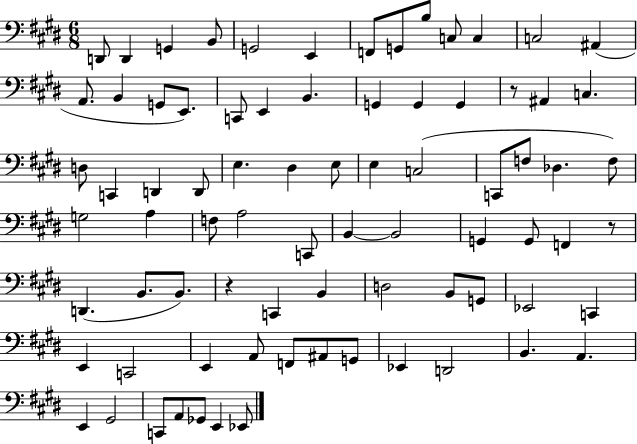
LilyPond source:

{
  \clef bass
  \numericTimeSignature
  \time 6/8
  \key e \major
  d,8 d,4 g,4 b,8 | g,2 e,4 | f,8 g,8 b8 c8 c4 | c2 ais,4( | \break a,8. b,4 g,8 e,8.) | c,8 e,4 b,4. | g,4 g,4 g,4 | r8 ais,4 c4. | \break d8 c,4 d,4 d,8 | e4. dis4 e8 | e4 c2( | c,8 f8 des4. f8) | \break g2 a4 | f8 a2 c,8 | b,4~ b,2 | g,4 g,8 f,4 r8 | \break d,4.( b,8. b,8.) | r4 c,4 b,4 | d2 b,8 g,8 | ees,2 c,4 | \break e,4 c,2 | e,4 a,8 f,8 ais,8 g,8 | ees,4 d,2 | b,4. a,4. | \break e,4 gis,2 | c,8 a,8 ges,8 e,4 ees,8 | \bar "|."
}